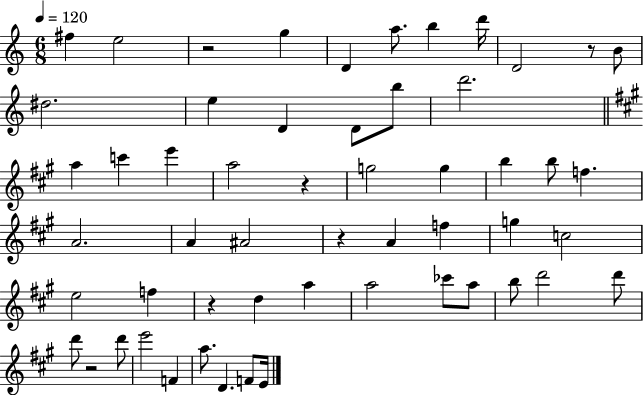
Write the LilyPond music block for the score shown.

{
  \clef treble
  \numericTimeSignature
  \time 6/8
  \key c \major
  \tempo 4 = 120
  fis''4 e''2 | r2 g''4 | d'4 a''8. b''4 d'''16 | d'2 r8 b'8 | \break dis''2. | e''4 d'4 d'8 b''8 | d'''2. | \bar "||" \break \key a \major a''4 c'''4 e'''4 | a''2 r4 | g''2 g''4 | b''4 b''8 f''4. | \break a'2. | a'4 ais'2 | r4 a'4 f''4 | g''4 c''2 | \break e''2 f''4 | r4 d''4 a''4 | a''2 ces'''8 a''8 | b''8 d'''2 d'''8 | \break d'''8 r2 d'''8 | e'''2 f'4 | a''8. d'4. f'8 e'16 | \bar "|."
}